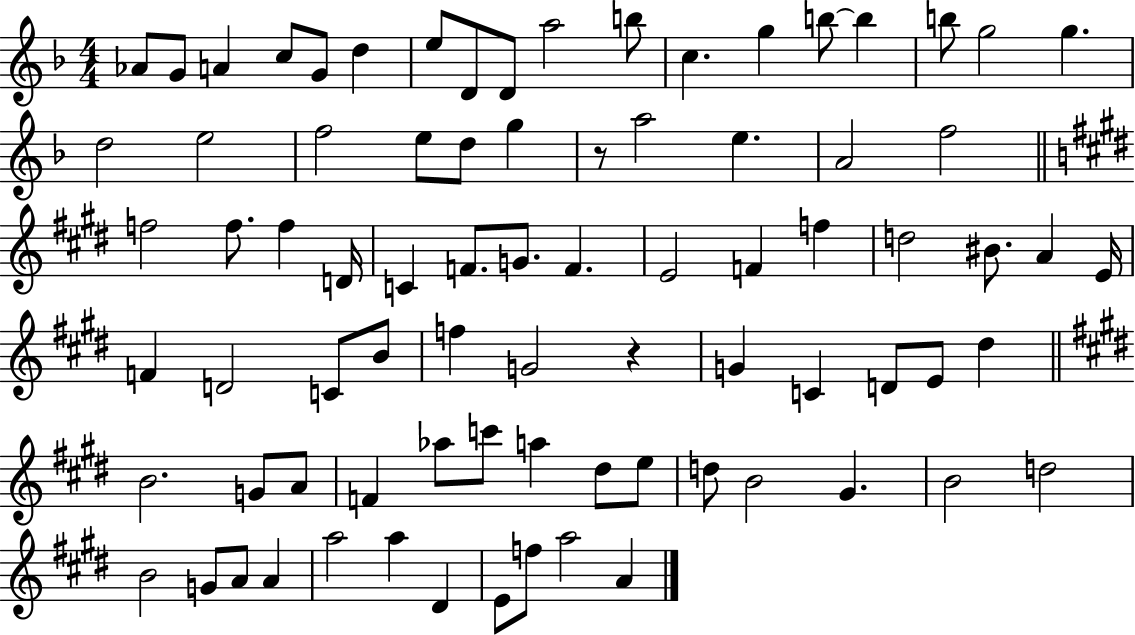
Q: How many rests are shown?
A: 2